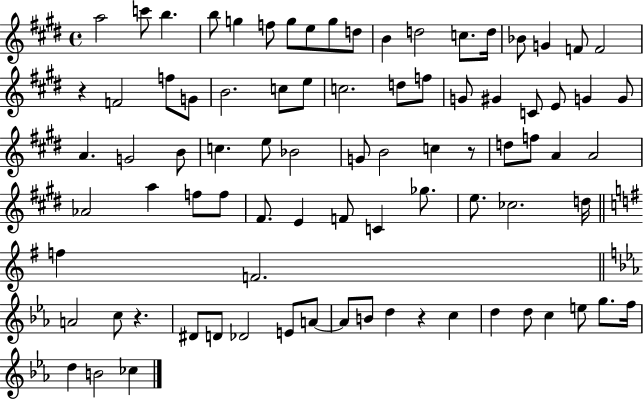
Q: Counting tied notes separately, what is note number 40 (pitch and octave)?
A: G4